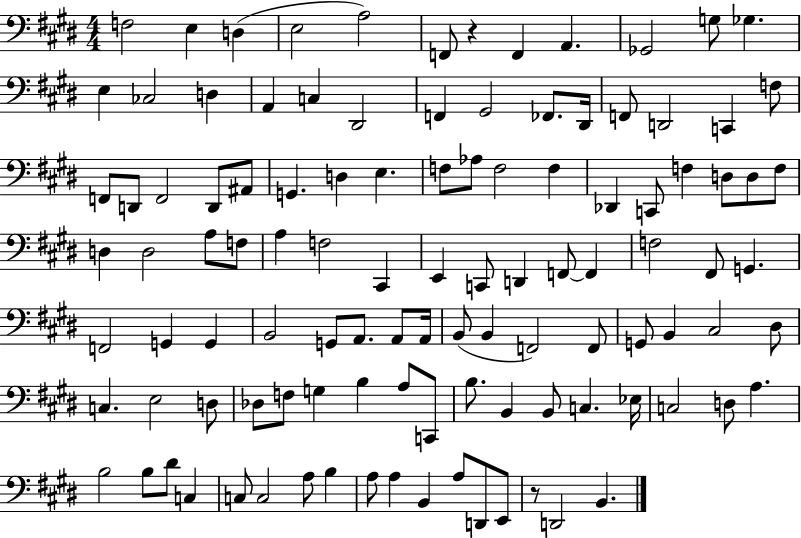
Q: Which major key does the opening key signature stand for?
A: E major